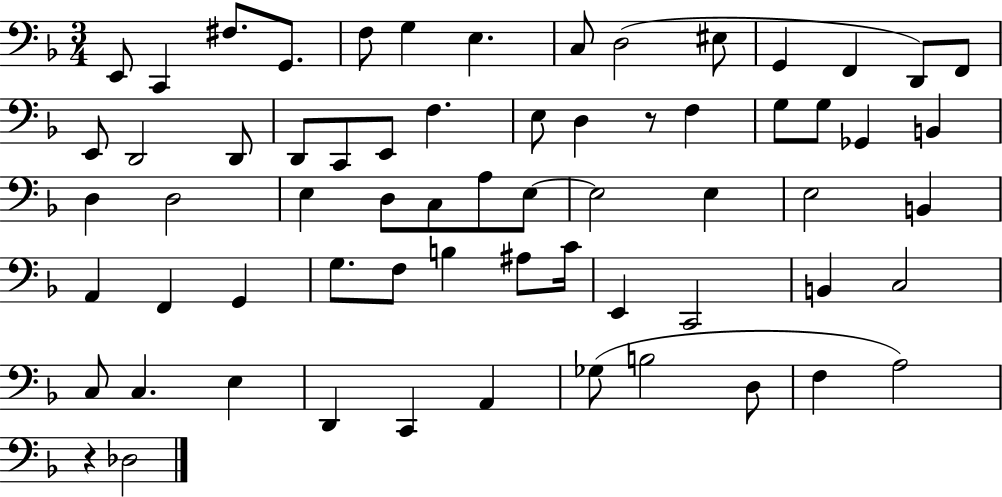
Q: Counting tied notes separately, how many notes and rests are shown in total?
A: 65